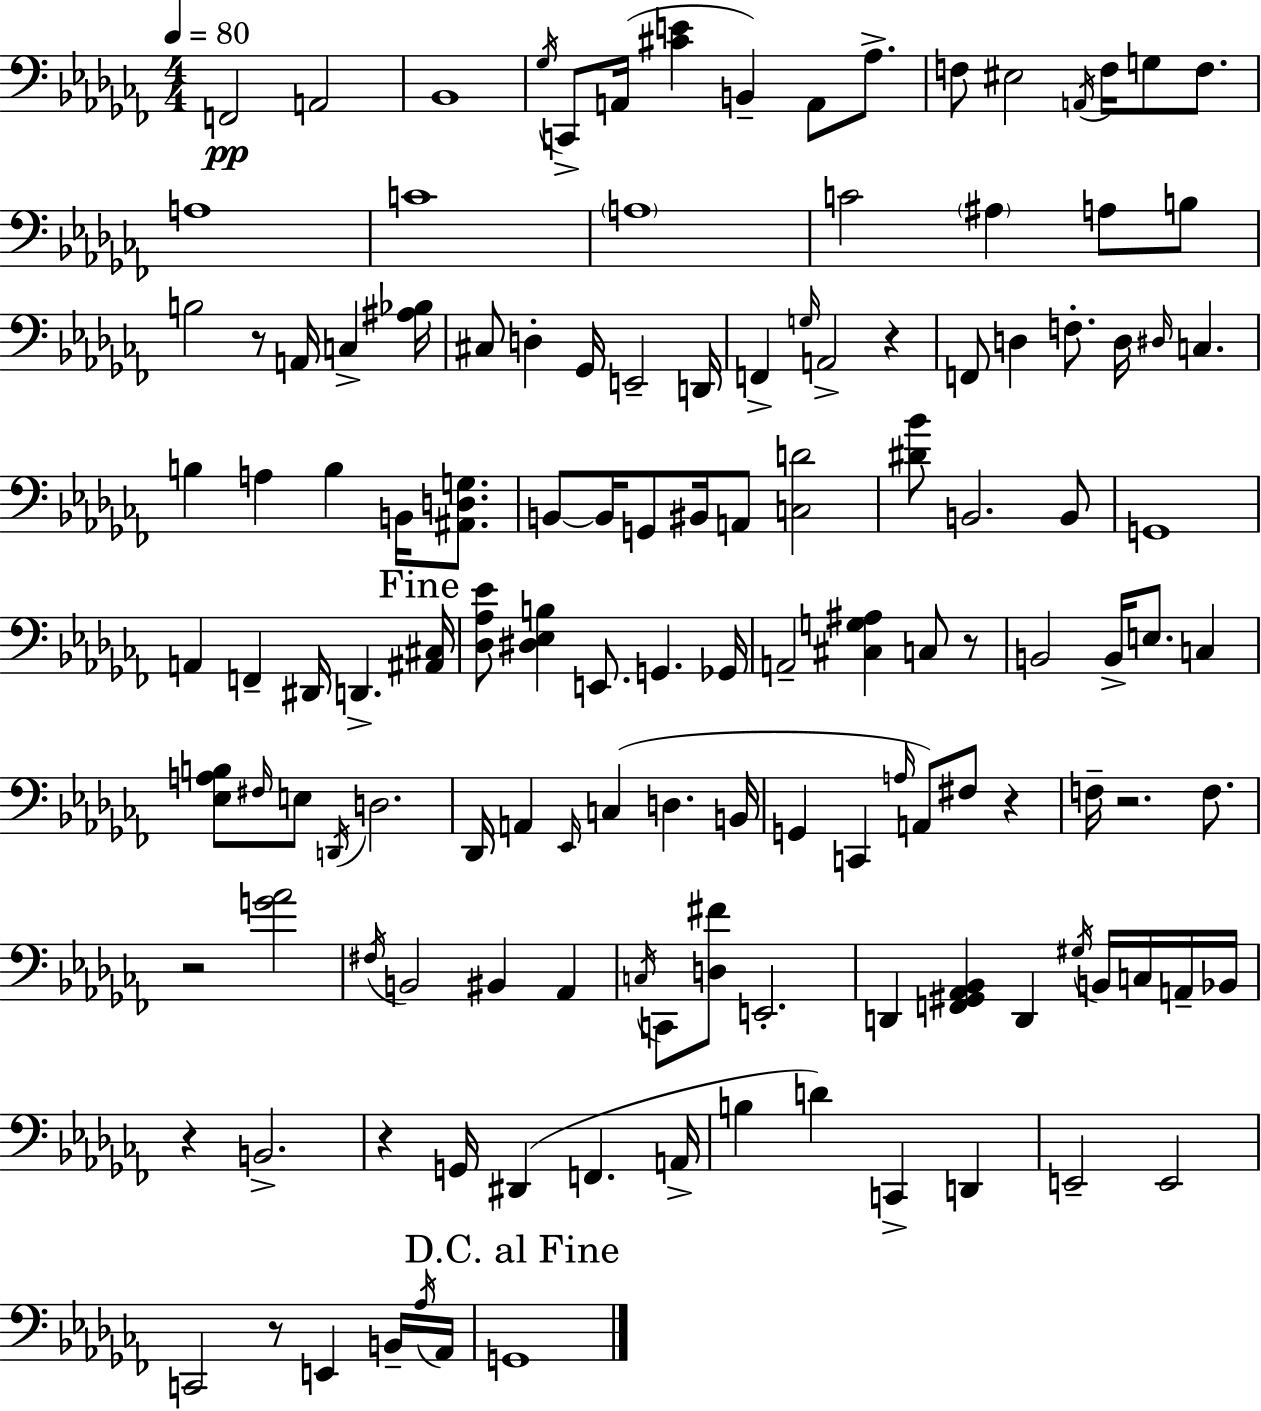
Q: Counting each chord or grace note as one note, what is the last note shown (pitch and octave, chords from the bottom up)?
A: G2